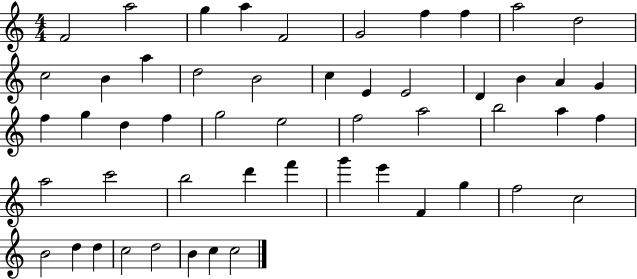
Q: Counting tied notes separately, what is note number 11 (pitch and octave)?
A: C5